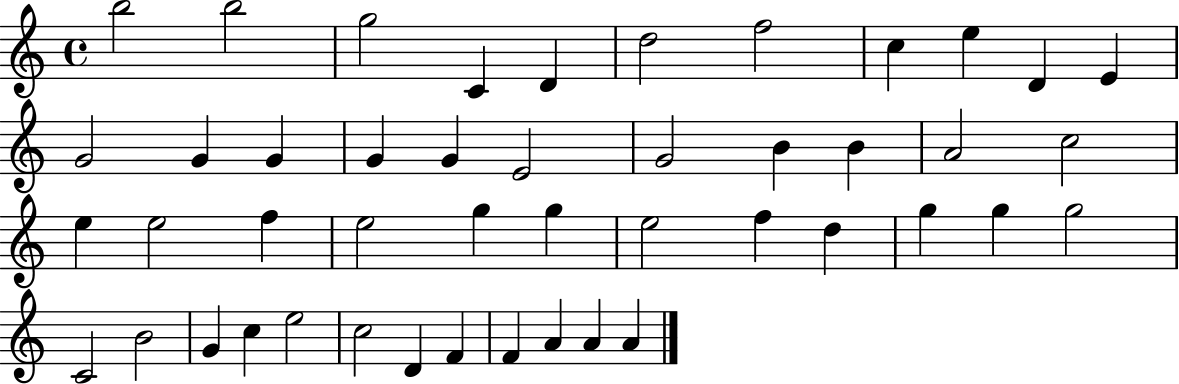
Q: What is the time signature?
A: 4/4